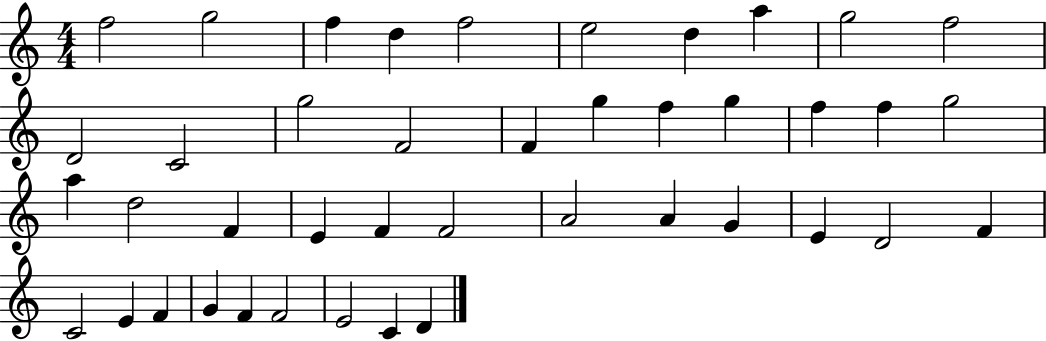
F5/h G5/h F5/q D5/q F5/h E5/h D5/q A5/q G5/h F5/h D4/h C4/h G5/h F4/h F4/q G5/q F5/q G5/q F5/q F5/q G5/h A5/q D5/h F4/q E4/q F4/q F4/h A4/h A4/q G4/q E4/q D4/h F4/q C4/h E4/q F4/q G4/q F4/q F4/h E4/h C4/q D4/q